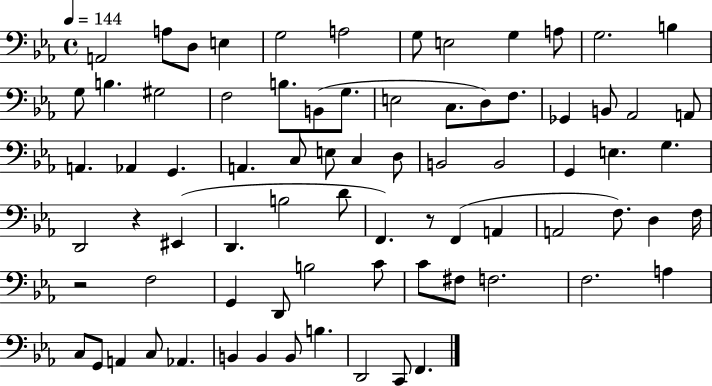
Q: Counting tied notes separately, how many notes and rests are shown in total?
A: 77